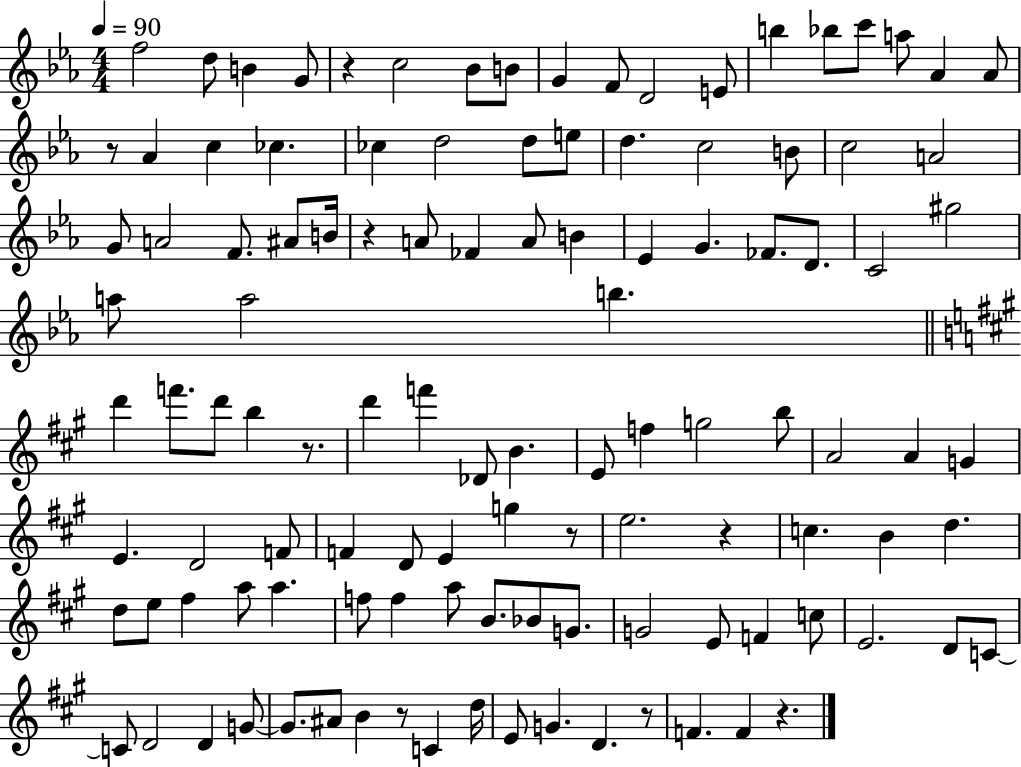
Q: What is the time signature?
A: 4/4